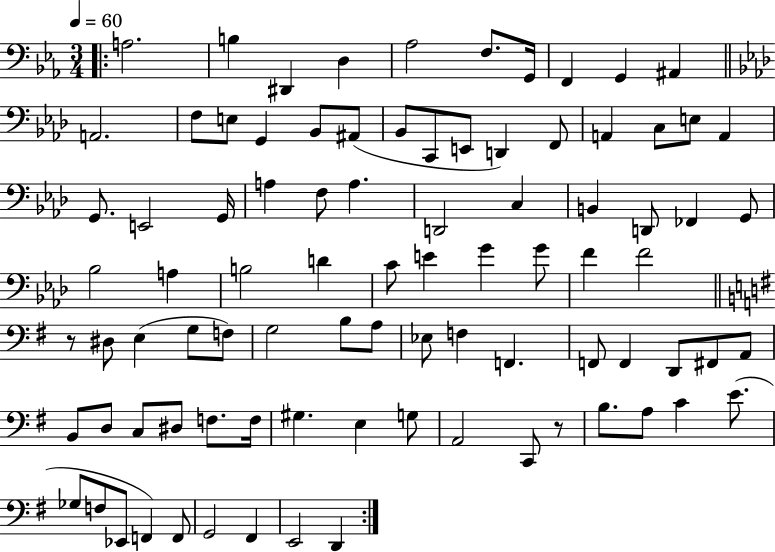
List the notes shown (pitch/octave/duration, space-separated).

A3/h. B3/q D#2/q D3/q Ab3/h F3/e. G2/s F2/q G2/q A#2/q A2/h. F3/e E3/e G2/q Bb2/e A#2/e Bb2/e C2/e E2/e D2/q F2/e A2/q C3/e E3/e A2/q G2/e. E2/h G2/s A3/q F3/e A3/q. D2/h C3/q B2/q D2/e Fb2/q G2/e Bb3/h A3/q B3/h D4/q C4/e E4/q G4/q G4/e F4/q F4/h R/e D#3/e E3/q G3/e F3/e G3/h B3/e A3/e Eb3/e F3/q F2/q. F2/e F2/q D2/e F#2/e A2/e B2/e D3/e C3/e D#3/e F3/e. F3/s G#3/q. E3/q G3/e A2/h C2/e R/e B3/e. A3/e C4/q E4/e. Gb3/e F3/e Eb2/e F2/q F2/e G2/h F#2/q E2/h D2/q